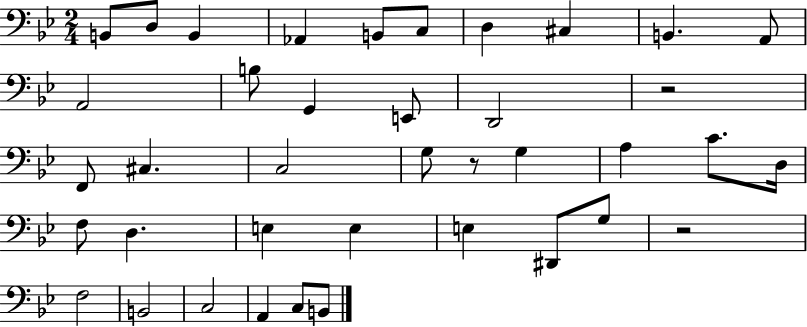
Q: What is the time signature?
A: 2/4